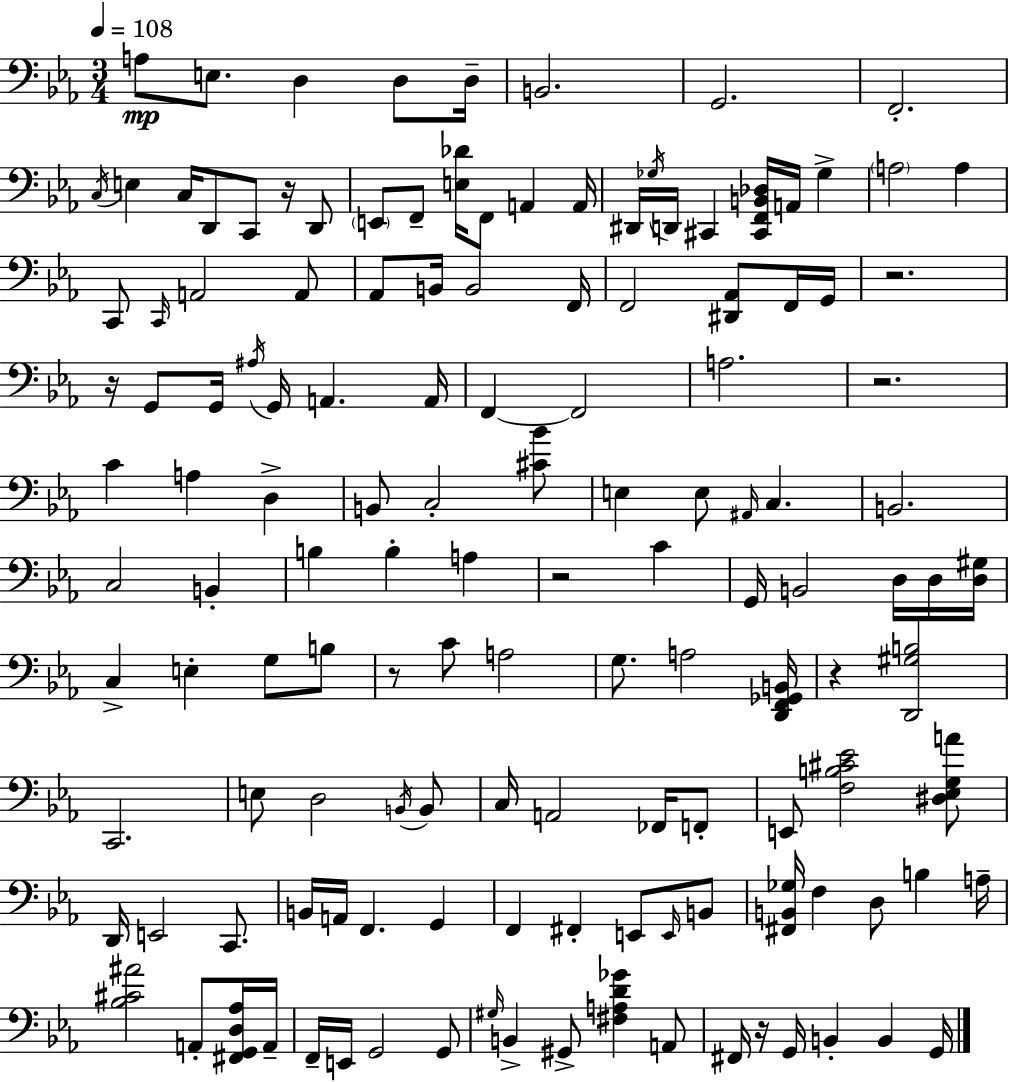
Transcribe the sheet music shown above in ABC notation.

X:1
T:
M:3/4
L:1/8
Q:1/4=108
K:Cm clef=bass
!mp!=A, =E,3/2 D,2 D, !tenuto!D,/2 | =B,,6 | G,,6 | .F,,6 |
{/C,/2} =E,2 C,/2 D,, C,, z/2 D,, | =E,, !tenuto!F,, [=E,_D]/2 F,, =A,,2 =A,,/2 | ^D,,/2 {/_G,/2} =D,,/2 ^C,,2 [^C,,F,,=B,,_D,]/2 =A,,/2 !accent!_G,2 | =A,4 =A,2 |
C,, {C,,/2} =A,,4 =A,, | A,, =B,,/2 =B,,4 F,,/2 | F,,4 [^D,,A,,] F,,/2 G,,/2 | z6 |
z/2 G,, G,,/2 {/^A,/2} G,,/2 =A,,3 =A,,/2 | F,,2- F,,4 | =A,6 | z6 |
C2 =A,2 !accent!D,2 | =B,, .C,4 [^C_B] | =E,2 =E, {^A,,/2} C,3 | =B,,6 |
C,4 .=B,,2 | =B,2 .=B,2 =A,2 | z4 C2 | G,,/2 =B,,4 D,/2 D,/2 [D,^G,]/2 |
!accent!C,2 .=E,2 G, =B, | z C =A,4 | G,3/2 =A,4 [D,,F,,_G,,=B,,]/2 | z2 [D,,^G,=B,]4 |
C,,6 | =E, D,4 {/=B,,/2} =B,, | C,/2 =A,,4 _F,,/2 .=F,, | =E,, [F,=B,^C_E]4 [^D,_E,G,=A] |
D,,/2 =E,,4 C,,3/2 | =B,,/2 =A,,/2 F,,3 G,,2 | F,,2 .^F,,2 =E,, {=E,,/2} =B,, | [^F,,=B,,_G,]/2 =F,2 D, =B,2 !tenuto!=A,/2 |
[B,^C^A]4 .=A,, [^F,,G,,D,_A,]/2 !tenuto!=A,,/2 | !tenuto!F,,/2 =E,,/2 G,,4 G,, | {^G,/2} !accent!=B,,2 !accent!^G,, [^F,=A,D_G]2 =A,, | ^F,,/2 z/2 G,,/2 .=B,,2 =B,,2 G,,/2 |]